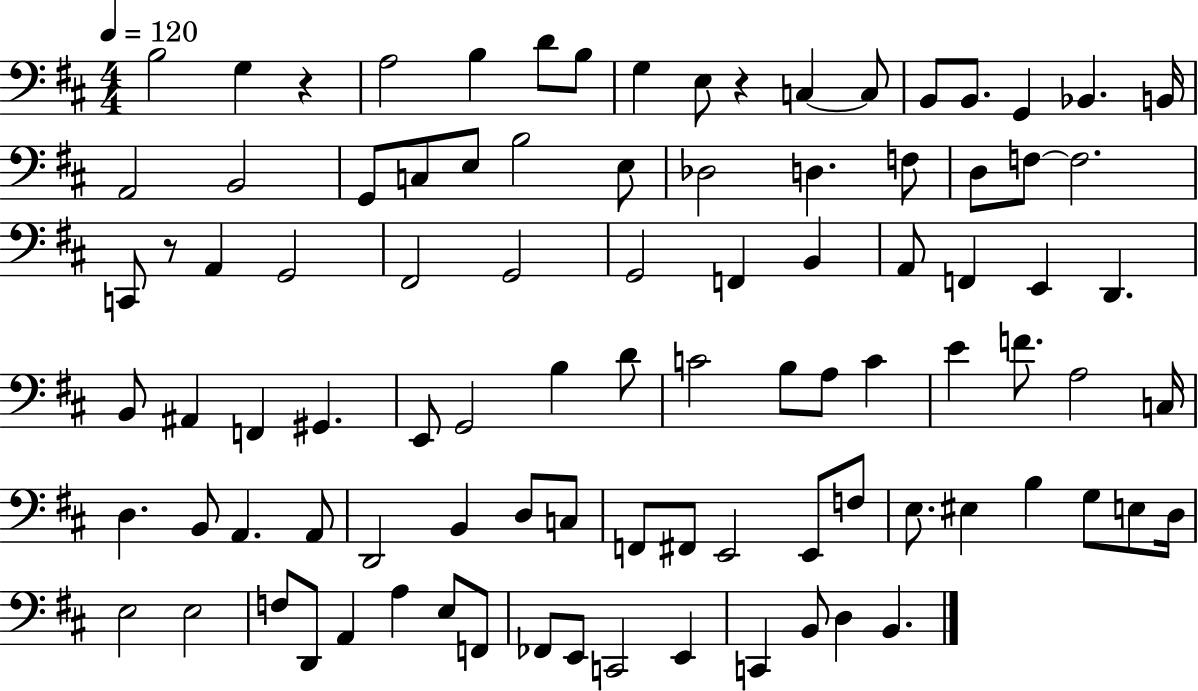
{
  \clef bass
  \numericTimeSignature
  \time 4/4
  \key d \major
  \tempo 4 = 120
  b2 g4 r4 | a2 b4 d'8 b8 | g4 e8 r4 c4~ c8 | b,8 b,8. g,4 bes,4. b,16 | \break a,2 b,2 | g,8 c8 e8 b2 e8 | des2 d4. f8 | d8 f8~ f2. | \break c,8 r8 a,4 g,2 | fis,2 g,2 | g,2 f,4 b,4 | a,8 f,4 e,4 d,4. | \break b,8 ais,4 f,4 gis,4. | e,8 g,2 b4 d'8 | c'2 b8 a8 c'4 | e'4 f'8. a2 c16 | \break d4. b,8 a,4. a,8 | d,2 b,4 d8 c8 | f,8 fis,8 e,2 e,8 f8 | e8. eis4 b4 g8 e8 d16 | \break e2 e2 | f8 d,8 a,4 a4 e8 f,8 | fes,8 e,8 c,2 e,4 | c,4 b,8 d4 b,4. | \break \bar "|."
}